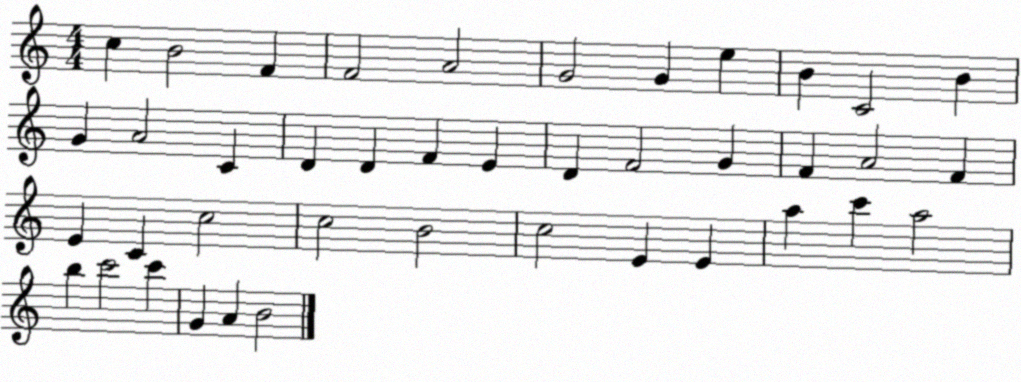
X:1
T:
M:4/4
L:1/8
K:C
c2 B4 F2 | F4 A4 | G4 G2 e2 | B2 C4 B2 |
G2 A4 C2 | D2 D2 F2 E2 | D2 F4 G2 | F2 A4 F2 |
E2 C2 c4 | c4 B4 | c4 E2 E2 | a2 c'2 a4 |
b2 c'4 c'2 | G2 A2 B4 |]